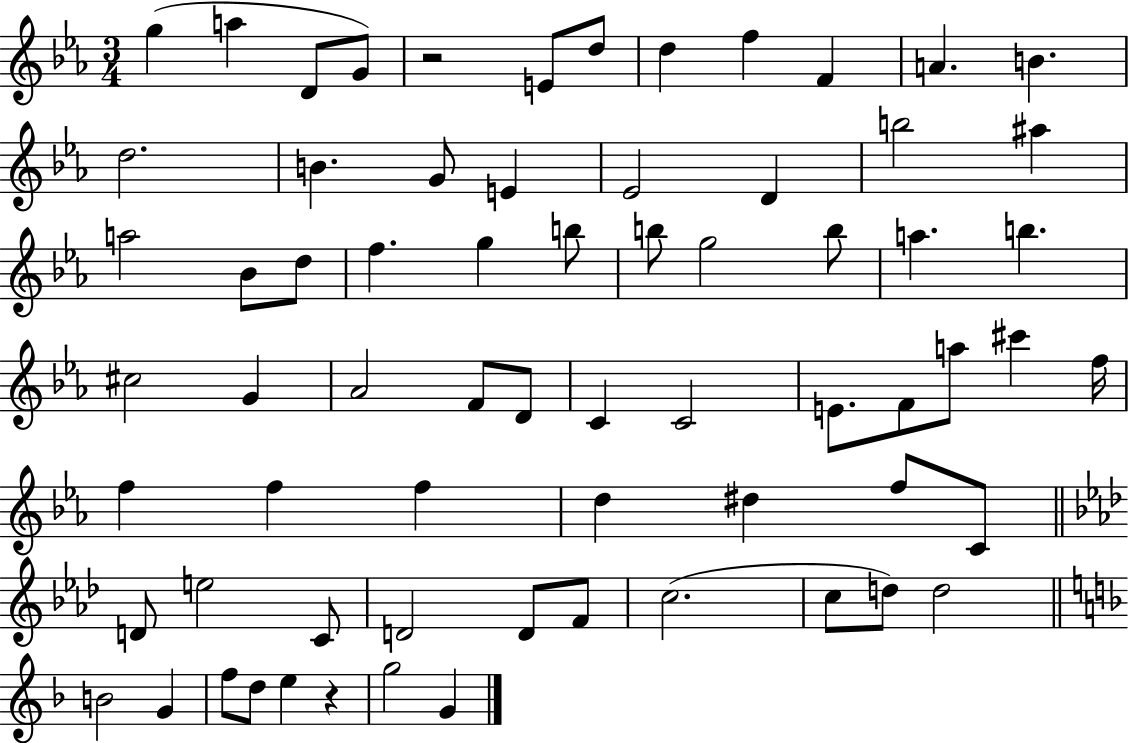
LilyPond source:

{
  \clef treble
  \numericTimeSignature
  \time 3/4
  \key ees \major
  g''4( a''4 d'8 g'8) | r2 e'8 d''8 | d''4 f''4 f'4 | a'4. b'4. | \break d''2. | b'4. g'8 e'4 | ees'2 d'4 | b''2 ais''4 | \break a''2 bes'8 d''8 | f''4. g''4 b''8 | b''8 g''2 b''8 | a''4. b''4. | \break cis''2 g'4 | aes'2 f'8 d'8 | c'4 c'2 | e'8. f'8 a''8 cis'''4 f''16 | \break f''4 f''4 f''4 | d''4 dis''4 f''8 c'8 | \bar "||" \break \key f \minor d'8 e''2 c'8 | d'2 d'8 f'8 | c''2.( | c''8 d''8) d''2 | \break \bar "||" \break \key d \minor b'2 g'4 | f''8 d''8 e''4 r4 | g''2 g'4 | \bar "|."
}